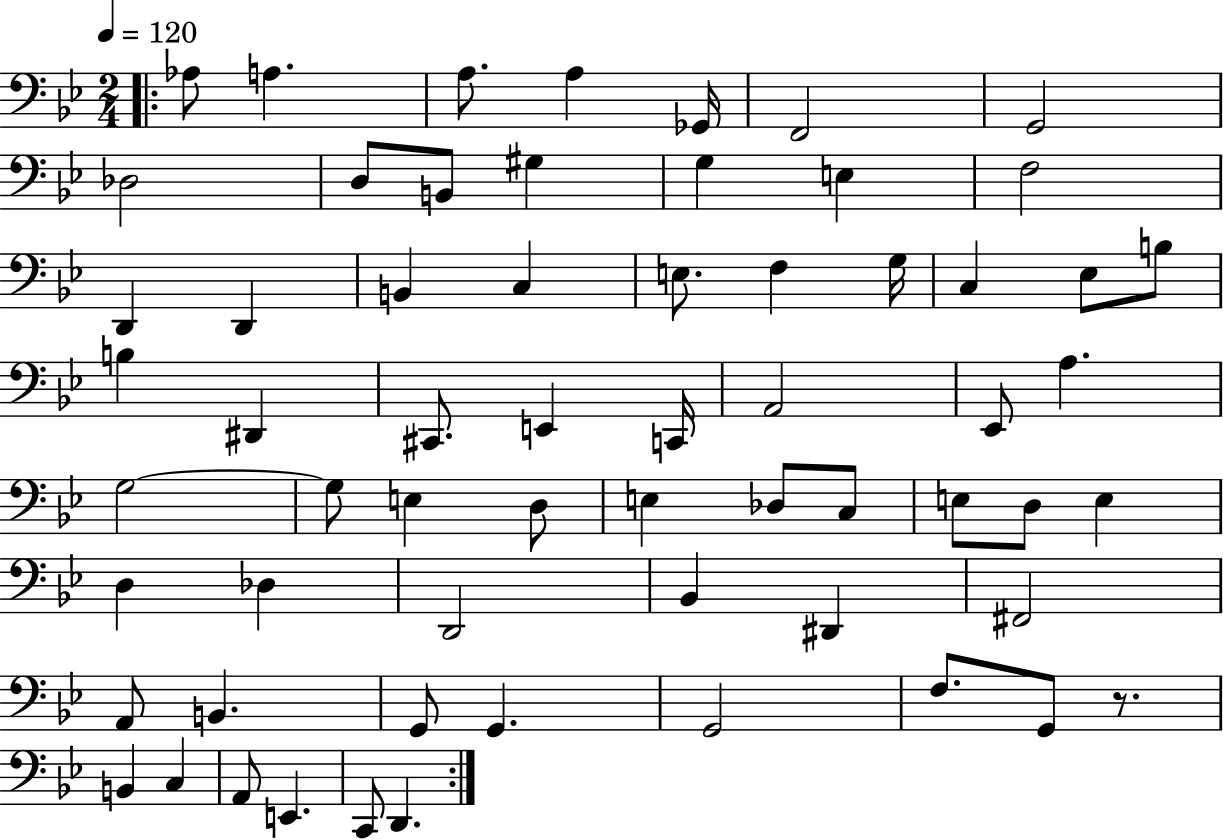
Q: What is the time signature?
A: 2/4